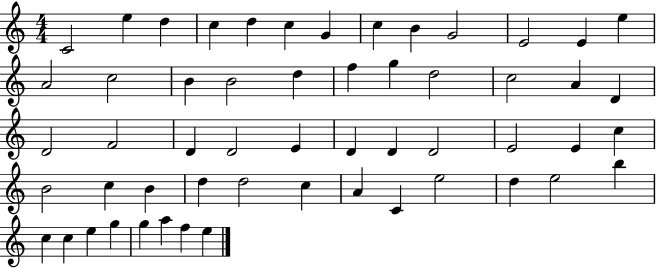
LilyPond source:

{
  \clef treble
  \numericTimeSignature
  \time 4/4
  \key c \major
  c'2 e''4 d''4 | c''4 d''4 c''4 g'4 | c''4 b'4 g'2 | e'2 e'4 e''4 | \break a'2 c''2 | b'4 b'2 d''4 | f''4 g''4 d''2 | c''2 a'4 d'4 | \break d'2 f'2 | d'4 d'2 e'4 | d'4 d'4 d'2 | e'2 e'4 c''4 | \break b'2 c''4 b'4 | d''4 d''2 c''4 | a'4 c'4 e''2 | d''4 e''2 b''4 | \break c''4 c''4 e''4 g''4 | g''4 a''4 f''4 e''4 | \bar "|."
}